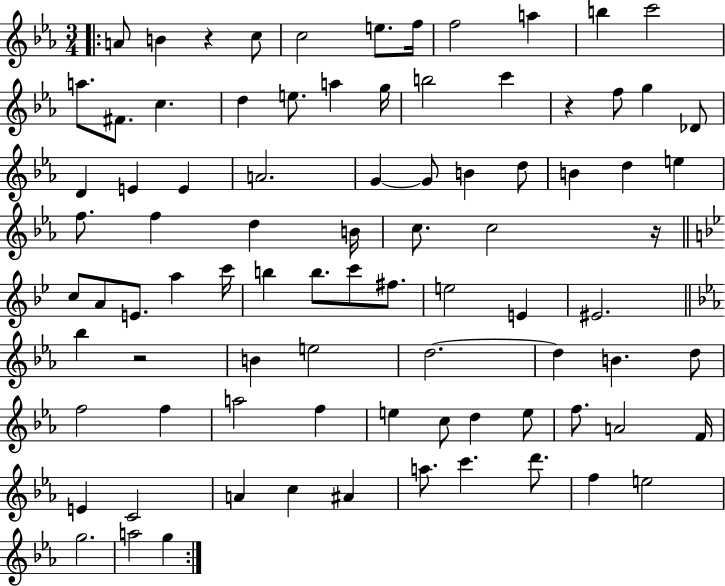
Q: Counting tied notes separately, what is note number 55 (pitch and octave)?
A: D5